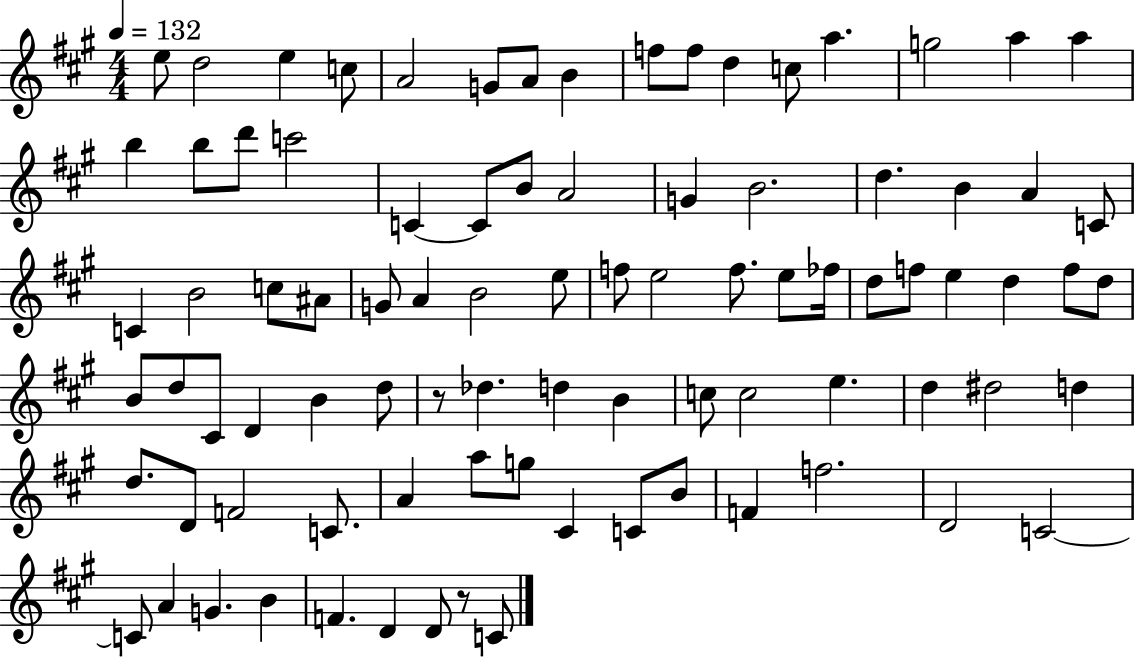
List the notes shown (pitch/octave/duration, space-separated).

E5/e D5/h E5/q C5/e A4/h G4/e A4/e B4/q F5/e F5/e D5/q C5/e A5/q. G5/h A5/q A5/q B5/q B5/e D6/e C6/h C4/q C4/e B4/e A4/h G4/q B4/h. D5/q. B4/q A4/q C4/e C4/q B4/h C5/e A#4/e G4/e A4/q B4/h E5/e F5/e E5/h F5/e. E5/e Fb5/s D5/e F5/e E5/q D5/q F5/e D5/e B4/e D5/e C#4/e D4/q B4/q D5/e R/e Db5/q. D5/q B4/q C5/e C5/h E5/q. D5/q D#5/h D5/q D5/e. D4/e F4/h C4/e. A4/q A5/e G5/e C#4/q C4/e B4/e F4/q F5/h. D4/h C4/h C4/e A4/q G4/q. B4/q F4/q. D4/q D4/e R/e C4/e